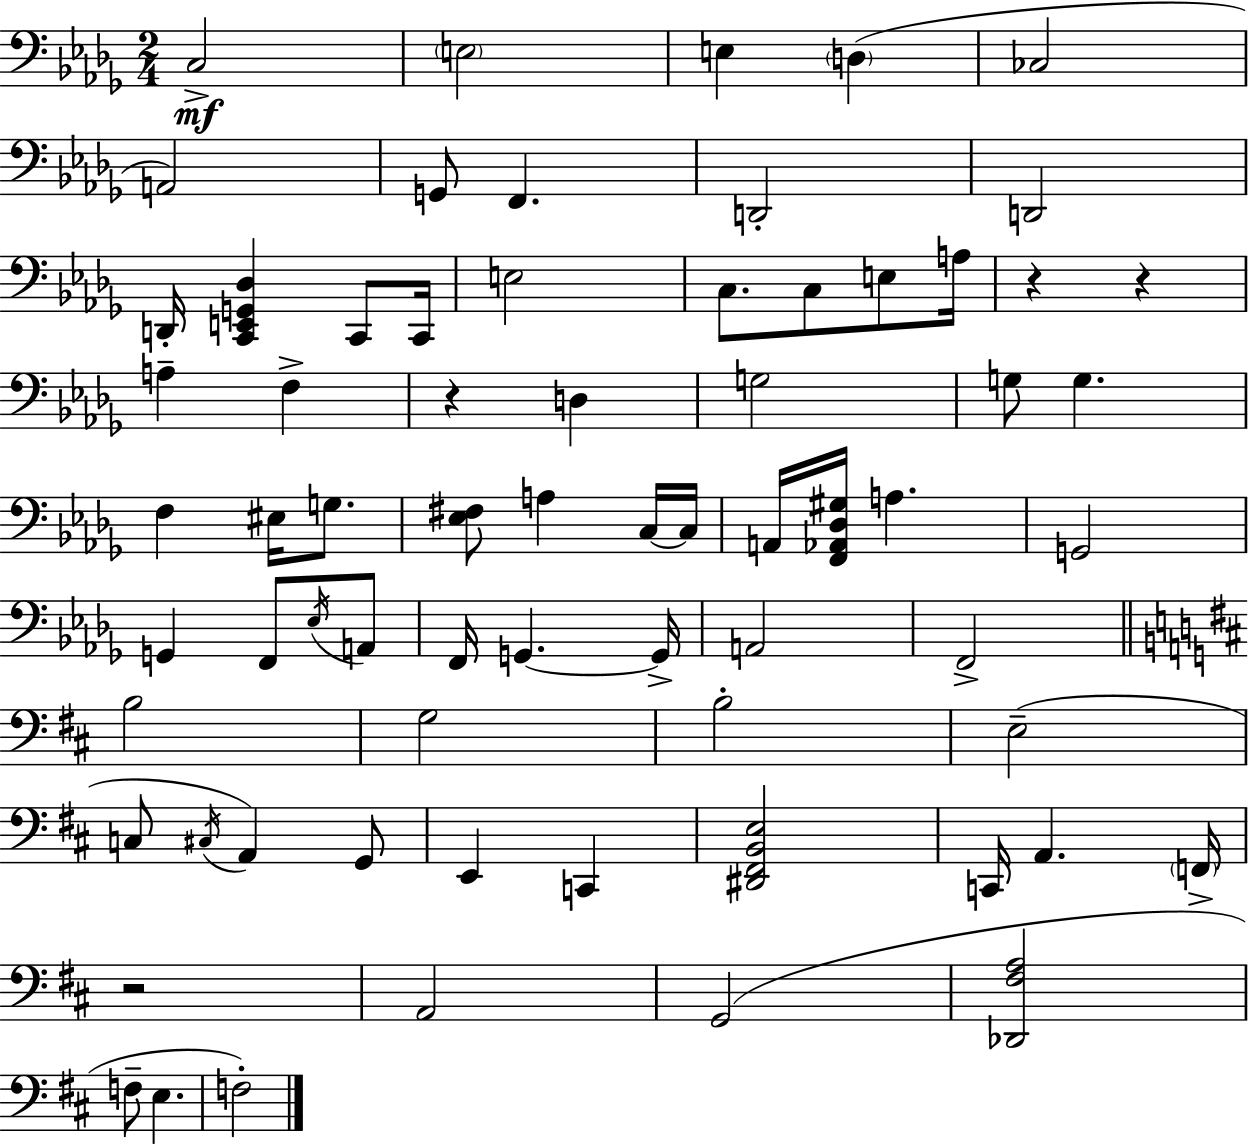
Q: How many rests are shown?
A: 4